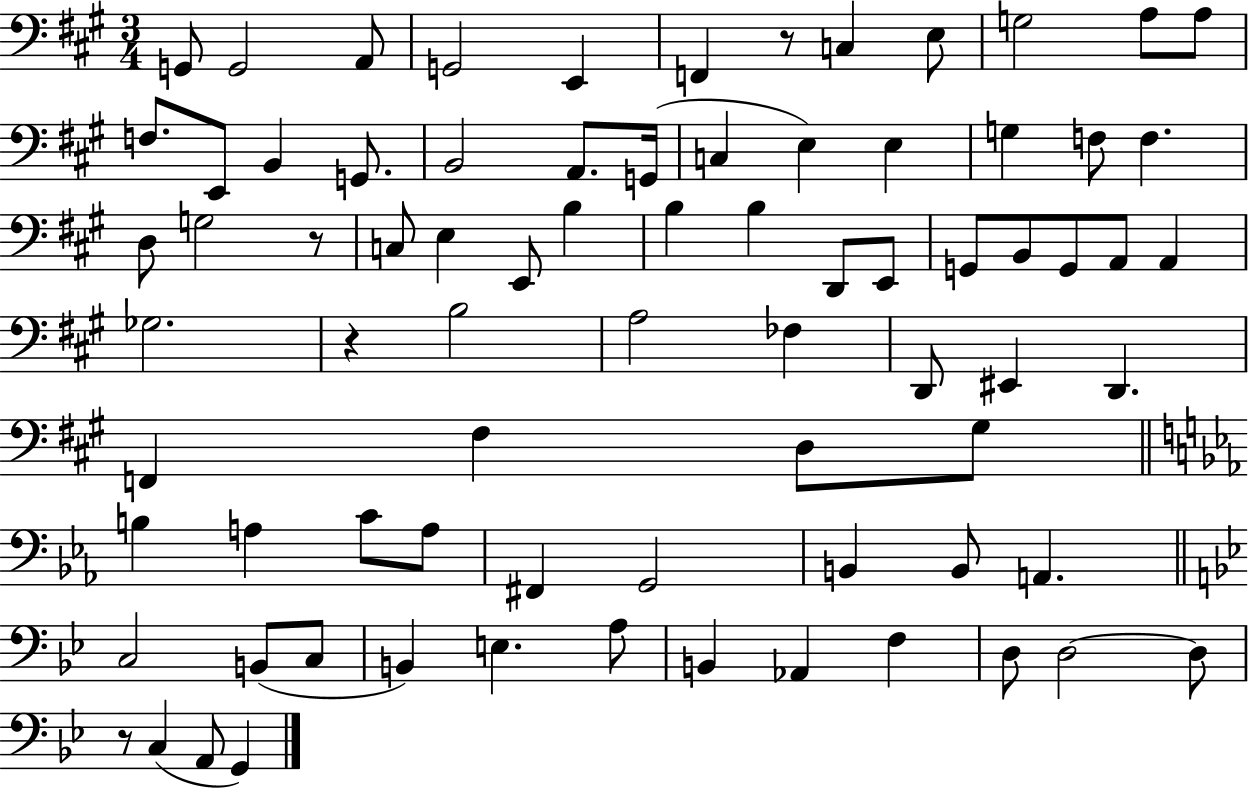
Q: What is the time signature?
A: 3/4